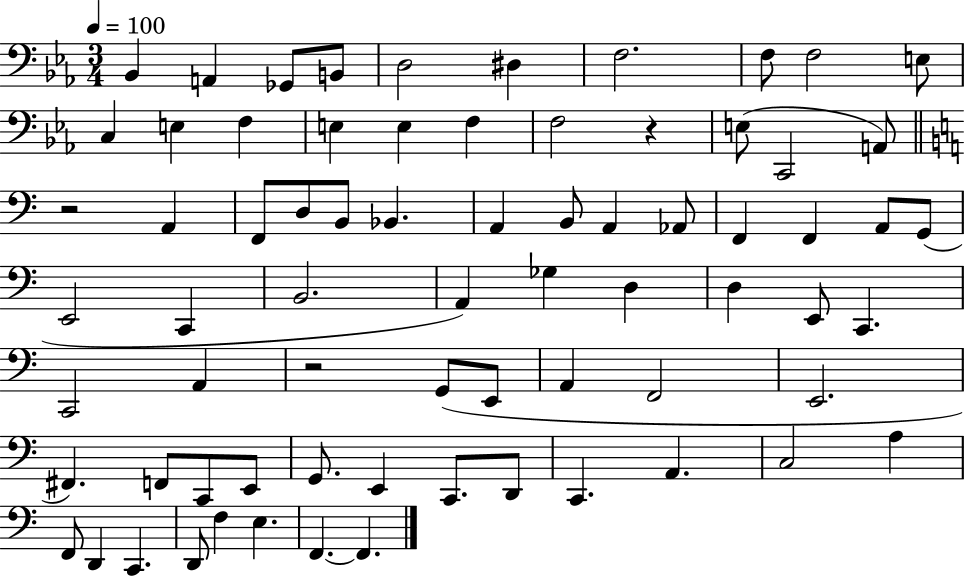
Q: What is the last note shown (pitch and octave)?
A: F2